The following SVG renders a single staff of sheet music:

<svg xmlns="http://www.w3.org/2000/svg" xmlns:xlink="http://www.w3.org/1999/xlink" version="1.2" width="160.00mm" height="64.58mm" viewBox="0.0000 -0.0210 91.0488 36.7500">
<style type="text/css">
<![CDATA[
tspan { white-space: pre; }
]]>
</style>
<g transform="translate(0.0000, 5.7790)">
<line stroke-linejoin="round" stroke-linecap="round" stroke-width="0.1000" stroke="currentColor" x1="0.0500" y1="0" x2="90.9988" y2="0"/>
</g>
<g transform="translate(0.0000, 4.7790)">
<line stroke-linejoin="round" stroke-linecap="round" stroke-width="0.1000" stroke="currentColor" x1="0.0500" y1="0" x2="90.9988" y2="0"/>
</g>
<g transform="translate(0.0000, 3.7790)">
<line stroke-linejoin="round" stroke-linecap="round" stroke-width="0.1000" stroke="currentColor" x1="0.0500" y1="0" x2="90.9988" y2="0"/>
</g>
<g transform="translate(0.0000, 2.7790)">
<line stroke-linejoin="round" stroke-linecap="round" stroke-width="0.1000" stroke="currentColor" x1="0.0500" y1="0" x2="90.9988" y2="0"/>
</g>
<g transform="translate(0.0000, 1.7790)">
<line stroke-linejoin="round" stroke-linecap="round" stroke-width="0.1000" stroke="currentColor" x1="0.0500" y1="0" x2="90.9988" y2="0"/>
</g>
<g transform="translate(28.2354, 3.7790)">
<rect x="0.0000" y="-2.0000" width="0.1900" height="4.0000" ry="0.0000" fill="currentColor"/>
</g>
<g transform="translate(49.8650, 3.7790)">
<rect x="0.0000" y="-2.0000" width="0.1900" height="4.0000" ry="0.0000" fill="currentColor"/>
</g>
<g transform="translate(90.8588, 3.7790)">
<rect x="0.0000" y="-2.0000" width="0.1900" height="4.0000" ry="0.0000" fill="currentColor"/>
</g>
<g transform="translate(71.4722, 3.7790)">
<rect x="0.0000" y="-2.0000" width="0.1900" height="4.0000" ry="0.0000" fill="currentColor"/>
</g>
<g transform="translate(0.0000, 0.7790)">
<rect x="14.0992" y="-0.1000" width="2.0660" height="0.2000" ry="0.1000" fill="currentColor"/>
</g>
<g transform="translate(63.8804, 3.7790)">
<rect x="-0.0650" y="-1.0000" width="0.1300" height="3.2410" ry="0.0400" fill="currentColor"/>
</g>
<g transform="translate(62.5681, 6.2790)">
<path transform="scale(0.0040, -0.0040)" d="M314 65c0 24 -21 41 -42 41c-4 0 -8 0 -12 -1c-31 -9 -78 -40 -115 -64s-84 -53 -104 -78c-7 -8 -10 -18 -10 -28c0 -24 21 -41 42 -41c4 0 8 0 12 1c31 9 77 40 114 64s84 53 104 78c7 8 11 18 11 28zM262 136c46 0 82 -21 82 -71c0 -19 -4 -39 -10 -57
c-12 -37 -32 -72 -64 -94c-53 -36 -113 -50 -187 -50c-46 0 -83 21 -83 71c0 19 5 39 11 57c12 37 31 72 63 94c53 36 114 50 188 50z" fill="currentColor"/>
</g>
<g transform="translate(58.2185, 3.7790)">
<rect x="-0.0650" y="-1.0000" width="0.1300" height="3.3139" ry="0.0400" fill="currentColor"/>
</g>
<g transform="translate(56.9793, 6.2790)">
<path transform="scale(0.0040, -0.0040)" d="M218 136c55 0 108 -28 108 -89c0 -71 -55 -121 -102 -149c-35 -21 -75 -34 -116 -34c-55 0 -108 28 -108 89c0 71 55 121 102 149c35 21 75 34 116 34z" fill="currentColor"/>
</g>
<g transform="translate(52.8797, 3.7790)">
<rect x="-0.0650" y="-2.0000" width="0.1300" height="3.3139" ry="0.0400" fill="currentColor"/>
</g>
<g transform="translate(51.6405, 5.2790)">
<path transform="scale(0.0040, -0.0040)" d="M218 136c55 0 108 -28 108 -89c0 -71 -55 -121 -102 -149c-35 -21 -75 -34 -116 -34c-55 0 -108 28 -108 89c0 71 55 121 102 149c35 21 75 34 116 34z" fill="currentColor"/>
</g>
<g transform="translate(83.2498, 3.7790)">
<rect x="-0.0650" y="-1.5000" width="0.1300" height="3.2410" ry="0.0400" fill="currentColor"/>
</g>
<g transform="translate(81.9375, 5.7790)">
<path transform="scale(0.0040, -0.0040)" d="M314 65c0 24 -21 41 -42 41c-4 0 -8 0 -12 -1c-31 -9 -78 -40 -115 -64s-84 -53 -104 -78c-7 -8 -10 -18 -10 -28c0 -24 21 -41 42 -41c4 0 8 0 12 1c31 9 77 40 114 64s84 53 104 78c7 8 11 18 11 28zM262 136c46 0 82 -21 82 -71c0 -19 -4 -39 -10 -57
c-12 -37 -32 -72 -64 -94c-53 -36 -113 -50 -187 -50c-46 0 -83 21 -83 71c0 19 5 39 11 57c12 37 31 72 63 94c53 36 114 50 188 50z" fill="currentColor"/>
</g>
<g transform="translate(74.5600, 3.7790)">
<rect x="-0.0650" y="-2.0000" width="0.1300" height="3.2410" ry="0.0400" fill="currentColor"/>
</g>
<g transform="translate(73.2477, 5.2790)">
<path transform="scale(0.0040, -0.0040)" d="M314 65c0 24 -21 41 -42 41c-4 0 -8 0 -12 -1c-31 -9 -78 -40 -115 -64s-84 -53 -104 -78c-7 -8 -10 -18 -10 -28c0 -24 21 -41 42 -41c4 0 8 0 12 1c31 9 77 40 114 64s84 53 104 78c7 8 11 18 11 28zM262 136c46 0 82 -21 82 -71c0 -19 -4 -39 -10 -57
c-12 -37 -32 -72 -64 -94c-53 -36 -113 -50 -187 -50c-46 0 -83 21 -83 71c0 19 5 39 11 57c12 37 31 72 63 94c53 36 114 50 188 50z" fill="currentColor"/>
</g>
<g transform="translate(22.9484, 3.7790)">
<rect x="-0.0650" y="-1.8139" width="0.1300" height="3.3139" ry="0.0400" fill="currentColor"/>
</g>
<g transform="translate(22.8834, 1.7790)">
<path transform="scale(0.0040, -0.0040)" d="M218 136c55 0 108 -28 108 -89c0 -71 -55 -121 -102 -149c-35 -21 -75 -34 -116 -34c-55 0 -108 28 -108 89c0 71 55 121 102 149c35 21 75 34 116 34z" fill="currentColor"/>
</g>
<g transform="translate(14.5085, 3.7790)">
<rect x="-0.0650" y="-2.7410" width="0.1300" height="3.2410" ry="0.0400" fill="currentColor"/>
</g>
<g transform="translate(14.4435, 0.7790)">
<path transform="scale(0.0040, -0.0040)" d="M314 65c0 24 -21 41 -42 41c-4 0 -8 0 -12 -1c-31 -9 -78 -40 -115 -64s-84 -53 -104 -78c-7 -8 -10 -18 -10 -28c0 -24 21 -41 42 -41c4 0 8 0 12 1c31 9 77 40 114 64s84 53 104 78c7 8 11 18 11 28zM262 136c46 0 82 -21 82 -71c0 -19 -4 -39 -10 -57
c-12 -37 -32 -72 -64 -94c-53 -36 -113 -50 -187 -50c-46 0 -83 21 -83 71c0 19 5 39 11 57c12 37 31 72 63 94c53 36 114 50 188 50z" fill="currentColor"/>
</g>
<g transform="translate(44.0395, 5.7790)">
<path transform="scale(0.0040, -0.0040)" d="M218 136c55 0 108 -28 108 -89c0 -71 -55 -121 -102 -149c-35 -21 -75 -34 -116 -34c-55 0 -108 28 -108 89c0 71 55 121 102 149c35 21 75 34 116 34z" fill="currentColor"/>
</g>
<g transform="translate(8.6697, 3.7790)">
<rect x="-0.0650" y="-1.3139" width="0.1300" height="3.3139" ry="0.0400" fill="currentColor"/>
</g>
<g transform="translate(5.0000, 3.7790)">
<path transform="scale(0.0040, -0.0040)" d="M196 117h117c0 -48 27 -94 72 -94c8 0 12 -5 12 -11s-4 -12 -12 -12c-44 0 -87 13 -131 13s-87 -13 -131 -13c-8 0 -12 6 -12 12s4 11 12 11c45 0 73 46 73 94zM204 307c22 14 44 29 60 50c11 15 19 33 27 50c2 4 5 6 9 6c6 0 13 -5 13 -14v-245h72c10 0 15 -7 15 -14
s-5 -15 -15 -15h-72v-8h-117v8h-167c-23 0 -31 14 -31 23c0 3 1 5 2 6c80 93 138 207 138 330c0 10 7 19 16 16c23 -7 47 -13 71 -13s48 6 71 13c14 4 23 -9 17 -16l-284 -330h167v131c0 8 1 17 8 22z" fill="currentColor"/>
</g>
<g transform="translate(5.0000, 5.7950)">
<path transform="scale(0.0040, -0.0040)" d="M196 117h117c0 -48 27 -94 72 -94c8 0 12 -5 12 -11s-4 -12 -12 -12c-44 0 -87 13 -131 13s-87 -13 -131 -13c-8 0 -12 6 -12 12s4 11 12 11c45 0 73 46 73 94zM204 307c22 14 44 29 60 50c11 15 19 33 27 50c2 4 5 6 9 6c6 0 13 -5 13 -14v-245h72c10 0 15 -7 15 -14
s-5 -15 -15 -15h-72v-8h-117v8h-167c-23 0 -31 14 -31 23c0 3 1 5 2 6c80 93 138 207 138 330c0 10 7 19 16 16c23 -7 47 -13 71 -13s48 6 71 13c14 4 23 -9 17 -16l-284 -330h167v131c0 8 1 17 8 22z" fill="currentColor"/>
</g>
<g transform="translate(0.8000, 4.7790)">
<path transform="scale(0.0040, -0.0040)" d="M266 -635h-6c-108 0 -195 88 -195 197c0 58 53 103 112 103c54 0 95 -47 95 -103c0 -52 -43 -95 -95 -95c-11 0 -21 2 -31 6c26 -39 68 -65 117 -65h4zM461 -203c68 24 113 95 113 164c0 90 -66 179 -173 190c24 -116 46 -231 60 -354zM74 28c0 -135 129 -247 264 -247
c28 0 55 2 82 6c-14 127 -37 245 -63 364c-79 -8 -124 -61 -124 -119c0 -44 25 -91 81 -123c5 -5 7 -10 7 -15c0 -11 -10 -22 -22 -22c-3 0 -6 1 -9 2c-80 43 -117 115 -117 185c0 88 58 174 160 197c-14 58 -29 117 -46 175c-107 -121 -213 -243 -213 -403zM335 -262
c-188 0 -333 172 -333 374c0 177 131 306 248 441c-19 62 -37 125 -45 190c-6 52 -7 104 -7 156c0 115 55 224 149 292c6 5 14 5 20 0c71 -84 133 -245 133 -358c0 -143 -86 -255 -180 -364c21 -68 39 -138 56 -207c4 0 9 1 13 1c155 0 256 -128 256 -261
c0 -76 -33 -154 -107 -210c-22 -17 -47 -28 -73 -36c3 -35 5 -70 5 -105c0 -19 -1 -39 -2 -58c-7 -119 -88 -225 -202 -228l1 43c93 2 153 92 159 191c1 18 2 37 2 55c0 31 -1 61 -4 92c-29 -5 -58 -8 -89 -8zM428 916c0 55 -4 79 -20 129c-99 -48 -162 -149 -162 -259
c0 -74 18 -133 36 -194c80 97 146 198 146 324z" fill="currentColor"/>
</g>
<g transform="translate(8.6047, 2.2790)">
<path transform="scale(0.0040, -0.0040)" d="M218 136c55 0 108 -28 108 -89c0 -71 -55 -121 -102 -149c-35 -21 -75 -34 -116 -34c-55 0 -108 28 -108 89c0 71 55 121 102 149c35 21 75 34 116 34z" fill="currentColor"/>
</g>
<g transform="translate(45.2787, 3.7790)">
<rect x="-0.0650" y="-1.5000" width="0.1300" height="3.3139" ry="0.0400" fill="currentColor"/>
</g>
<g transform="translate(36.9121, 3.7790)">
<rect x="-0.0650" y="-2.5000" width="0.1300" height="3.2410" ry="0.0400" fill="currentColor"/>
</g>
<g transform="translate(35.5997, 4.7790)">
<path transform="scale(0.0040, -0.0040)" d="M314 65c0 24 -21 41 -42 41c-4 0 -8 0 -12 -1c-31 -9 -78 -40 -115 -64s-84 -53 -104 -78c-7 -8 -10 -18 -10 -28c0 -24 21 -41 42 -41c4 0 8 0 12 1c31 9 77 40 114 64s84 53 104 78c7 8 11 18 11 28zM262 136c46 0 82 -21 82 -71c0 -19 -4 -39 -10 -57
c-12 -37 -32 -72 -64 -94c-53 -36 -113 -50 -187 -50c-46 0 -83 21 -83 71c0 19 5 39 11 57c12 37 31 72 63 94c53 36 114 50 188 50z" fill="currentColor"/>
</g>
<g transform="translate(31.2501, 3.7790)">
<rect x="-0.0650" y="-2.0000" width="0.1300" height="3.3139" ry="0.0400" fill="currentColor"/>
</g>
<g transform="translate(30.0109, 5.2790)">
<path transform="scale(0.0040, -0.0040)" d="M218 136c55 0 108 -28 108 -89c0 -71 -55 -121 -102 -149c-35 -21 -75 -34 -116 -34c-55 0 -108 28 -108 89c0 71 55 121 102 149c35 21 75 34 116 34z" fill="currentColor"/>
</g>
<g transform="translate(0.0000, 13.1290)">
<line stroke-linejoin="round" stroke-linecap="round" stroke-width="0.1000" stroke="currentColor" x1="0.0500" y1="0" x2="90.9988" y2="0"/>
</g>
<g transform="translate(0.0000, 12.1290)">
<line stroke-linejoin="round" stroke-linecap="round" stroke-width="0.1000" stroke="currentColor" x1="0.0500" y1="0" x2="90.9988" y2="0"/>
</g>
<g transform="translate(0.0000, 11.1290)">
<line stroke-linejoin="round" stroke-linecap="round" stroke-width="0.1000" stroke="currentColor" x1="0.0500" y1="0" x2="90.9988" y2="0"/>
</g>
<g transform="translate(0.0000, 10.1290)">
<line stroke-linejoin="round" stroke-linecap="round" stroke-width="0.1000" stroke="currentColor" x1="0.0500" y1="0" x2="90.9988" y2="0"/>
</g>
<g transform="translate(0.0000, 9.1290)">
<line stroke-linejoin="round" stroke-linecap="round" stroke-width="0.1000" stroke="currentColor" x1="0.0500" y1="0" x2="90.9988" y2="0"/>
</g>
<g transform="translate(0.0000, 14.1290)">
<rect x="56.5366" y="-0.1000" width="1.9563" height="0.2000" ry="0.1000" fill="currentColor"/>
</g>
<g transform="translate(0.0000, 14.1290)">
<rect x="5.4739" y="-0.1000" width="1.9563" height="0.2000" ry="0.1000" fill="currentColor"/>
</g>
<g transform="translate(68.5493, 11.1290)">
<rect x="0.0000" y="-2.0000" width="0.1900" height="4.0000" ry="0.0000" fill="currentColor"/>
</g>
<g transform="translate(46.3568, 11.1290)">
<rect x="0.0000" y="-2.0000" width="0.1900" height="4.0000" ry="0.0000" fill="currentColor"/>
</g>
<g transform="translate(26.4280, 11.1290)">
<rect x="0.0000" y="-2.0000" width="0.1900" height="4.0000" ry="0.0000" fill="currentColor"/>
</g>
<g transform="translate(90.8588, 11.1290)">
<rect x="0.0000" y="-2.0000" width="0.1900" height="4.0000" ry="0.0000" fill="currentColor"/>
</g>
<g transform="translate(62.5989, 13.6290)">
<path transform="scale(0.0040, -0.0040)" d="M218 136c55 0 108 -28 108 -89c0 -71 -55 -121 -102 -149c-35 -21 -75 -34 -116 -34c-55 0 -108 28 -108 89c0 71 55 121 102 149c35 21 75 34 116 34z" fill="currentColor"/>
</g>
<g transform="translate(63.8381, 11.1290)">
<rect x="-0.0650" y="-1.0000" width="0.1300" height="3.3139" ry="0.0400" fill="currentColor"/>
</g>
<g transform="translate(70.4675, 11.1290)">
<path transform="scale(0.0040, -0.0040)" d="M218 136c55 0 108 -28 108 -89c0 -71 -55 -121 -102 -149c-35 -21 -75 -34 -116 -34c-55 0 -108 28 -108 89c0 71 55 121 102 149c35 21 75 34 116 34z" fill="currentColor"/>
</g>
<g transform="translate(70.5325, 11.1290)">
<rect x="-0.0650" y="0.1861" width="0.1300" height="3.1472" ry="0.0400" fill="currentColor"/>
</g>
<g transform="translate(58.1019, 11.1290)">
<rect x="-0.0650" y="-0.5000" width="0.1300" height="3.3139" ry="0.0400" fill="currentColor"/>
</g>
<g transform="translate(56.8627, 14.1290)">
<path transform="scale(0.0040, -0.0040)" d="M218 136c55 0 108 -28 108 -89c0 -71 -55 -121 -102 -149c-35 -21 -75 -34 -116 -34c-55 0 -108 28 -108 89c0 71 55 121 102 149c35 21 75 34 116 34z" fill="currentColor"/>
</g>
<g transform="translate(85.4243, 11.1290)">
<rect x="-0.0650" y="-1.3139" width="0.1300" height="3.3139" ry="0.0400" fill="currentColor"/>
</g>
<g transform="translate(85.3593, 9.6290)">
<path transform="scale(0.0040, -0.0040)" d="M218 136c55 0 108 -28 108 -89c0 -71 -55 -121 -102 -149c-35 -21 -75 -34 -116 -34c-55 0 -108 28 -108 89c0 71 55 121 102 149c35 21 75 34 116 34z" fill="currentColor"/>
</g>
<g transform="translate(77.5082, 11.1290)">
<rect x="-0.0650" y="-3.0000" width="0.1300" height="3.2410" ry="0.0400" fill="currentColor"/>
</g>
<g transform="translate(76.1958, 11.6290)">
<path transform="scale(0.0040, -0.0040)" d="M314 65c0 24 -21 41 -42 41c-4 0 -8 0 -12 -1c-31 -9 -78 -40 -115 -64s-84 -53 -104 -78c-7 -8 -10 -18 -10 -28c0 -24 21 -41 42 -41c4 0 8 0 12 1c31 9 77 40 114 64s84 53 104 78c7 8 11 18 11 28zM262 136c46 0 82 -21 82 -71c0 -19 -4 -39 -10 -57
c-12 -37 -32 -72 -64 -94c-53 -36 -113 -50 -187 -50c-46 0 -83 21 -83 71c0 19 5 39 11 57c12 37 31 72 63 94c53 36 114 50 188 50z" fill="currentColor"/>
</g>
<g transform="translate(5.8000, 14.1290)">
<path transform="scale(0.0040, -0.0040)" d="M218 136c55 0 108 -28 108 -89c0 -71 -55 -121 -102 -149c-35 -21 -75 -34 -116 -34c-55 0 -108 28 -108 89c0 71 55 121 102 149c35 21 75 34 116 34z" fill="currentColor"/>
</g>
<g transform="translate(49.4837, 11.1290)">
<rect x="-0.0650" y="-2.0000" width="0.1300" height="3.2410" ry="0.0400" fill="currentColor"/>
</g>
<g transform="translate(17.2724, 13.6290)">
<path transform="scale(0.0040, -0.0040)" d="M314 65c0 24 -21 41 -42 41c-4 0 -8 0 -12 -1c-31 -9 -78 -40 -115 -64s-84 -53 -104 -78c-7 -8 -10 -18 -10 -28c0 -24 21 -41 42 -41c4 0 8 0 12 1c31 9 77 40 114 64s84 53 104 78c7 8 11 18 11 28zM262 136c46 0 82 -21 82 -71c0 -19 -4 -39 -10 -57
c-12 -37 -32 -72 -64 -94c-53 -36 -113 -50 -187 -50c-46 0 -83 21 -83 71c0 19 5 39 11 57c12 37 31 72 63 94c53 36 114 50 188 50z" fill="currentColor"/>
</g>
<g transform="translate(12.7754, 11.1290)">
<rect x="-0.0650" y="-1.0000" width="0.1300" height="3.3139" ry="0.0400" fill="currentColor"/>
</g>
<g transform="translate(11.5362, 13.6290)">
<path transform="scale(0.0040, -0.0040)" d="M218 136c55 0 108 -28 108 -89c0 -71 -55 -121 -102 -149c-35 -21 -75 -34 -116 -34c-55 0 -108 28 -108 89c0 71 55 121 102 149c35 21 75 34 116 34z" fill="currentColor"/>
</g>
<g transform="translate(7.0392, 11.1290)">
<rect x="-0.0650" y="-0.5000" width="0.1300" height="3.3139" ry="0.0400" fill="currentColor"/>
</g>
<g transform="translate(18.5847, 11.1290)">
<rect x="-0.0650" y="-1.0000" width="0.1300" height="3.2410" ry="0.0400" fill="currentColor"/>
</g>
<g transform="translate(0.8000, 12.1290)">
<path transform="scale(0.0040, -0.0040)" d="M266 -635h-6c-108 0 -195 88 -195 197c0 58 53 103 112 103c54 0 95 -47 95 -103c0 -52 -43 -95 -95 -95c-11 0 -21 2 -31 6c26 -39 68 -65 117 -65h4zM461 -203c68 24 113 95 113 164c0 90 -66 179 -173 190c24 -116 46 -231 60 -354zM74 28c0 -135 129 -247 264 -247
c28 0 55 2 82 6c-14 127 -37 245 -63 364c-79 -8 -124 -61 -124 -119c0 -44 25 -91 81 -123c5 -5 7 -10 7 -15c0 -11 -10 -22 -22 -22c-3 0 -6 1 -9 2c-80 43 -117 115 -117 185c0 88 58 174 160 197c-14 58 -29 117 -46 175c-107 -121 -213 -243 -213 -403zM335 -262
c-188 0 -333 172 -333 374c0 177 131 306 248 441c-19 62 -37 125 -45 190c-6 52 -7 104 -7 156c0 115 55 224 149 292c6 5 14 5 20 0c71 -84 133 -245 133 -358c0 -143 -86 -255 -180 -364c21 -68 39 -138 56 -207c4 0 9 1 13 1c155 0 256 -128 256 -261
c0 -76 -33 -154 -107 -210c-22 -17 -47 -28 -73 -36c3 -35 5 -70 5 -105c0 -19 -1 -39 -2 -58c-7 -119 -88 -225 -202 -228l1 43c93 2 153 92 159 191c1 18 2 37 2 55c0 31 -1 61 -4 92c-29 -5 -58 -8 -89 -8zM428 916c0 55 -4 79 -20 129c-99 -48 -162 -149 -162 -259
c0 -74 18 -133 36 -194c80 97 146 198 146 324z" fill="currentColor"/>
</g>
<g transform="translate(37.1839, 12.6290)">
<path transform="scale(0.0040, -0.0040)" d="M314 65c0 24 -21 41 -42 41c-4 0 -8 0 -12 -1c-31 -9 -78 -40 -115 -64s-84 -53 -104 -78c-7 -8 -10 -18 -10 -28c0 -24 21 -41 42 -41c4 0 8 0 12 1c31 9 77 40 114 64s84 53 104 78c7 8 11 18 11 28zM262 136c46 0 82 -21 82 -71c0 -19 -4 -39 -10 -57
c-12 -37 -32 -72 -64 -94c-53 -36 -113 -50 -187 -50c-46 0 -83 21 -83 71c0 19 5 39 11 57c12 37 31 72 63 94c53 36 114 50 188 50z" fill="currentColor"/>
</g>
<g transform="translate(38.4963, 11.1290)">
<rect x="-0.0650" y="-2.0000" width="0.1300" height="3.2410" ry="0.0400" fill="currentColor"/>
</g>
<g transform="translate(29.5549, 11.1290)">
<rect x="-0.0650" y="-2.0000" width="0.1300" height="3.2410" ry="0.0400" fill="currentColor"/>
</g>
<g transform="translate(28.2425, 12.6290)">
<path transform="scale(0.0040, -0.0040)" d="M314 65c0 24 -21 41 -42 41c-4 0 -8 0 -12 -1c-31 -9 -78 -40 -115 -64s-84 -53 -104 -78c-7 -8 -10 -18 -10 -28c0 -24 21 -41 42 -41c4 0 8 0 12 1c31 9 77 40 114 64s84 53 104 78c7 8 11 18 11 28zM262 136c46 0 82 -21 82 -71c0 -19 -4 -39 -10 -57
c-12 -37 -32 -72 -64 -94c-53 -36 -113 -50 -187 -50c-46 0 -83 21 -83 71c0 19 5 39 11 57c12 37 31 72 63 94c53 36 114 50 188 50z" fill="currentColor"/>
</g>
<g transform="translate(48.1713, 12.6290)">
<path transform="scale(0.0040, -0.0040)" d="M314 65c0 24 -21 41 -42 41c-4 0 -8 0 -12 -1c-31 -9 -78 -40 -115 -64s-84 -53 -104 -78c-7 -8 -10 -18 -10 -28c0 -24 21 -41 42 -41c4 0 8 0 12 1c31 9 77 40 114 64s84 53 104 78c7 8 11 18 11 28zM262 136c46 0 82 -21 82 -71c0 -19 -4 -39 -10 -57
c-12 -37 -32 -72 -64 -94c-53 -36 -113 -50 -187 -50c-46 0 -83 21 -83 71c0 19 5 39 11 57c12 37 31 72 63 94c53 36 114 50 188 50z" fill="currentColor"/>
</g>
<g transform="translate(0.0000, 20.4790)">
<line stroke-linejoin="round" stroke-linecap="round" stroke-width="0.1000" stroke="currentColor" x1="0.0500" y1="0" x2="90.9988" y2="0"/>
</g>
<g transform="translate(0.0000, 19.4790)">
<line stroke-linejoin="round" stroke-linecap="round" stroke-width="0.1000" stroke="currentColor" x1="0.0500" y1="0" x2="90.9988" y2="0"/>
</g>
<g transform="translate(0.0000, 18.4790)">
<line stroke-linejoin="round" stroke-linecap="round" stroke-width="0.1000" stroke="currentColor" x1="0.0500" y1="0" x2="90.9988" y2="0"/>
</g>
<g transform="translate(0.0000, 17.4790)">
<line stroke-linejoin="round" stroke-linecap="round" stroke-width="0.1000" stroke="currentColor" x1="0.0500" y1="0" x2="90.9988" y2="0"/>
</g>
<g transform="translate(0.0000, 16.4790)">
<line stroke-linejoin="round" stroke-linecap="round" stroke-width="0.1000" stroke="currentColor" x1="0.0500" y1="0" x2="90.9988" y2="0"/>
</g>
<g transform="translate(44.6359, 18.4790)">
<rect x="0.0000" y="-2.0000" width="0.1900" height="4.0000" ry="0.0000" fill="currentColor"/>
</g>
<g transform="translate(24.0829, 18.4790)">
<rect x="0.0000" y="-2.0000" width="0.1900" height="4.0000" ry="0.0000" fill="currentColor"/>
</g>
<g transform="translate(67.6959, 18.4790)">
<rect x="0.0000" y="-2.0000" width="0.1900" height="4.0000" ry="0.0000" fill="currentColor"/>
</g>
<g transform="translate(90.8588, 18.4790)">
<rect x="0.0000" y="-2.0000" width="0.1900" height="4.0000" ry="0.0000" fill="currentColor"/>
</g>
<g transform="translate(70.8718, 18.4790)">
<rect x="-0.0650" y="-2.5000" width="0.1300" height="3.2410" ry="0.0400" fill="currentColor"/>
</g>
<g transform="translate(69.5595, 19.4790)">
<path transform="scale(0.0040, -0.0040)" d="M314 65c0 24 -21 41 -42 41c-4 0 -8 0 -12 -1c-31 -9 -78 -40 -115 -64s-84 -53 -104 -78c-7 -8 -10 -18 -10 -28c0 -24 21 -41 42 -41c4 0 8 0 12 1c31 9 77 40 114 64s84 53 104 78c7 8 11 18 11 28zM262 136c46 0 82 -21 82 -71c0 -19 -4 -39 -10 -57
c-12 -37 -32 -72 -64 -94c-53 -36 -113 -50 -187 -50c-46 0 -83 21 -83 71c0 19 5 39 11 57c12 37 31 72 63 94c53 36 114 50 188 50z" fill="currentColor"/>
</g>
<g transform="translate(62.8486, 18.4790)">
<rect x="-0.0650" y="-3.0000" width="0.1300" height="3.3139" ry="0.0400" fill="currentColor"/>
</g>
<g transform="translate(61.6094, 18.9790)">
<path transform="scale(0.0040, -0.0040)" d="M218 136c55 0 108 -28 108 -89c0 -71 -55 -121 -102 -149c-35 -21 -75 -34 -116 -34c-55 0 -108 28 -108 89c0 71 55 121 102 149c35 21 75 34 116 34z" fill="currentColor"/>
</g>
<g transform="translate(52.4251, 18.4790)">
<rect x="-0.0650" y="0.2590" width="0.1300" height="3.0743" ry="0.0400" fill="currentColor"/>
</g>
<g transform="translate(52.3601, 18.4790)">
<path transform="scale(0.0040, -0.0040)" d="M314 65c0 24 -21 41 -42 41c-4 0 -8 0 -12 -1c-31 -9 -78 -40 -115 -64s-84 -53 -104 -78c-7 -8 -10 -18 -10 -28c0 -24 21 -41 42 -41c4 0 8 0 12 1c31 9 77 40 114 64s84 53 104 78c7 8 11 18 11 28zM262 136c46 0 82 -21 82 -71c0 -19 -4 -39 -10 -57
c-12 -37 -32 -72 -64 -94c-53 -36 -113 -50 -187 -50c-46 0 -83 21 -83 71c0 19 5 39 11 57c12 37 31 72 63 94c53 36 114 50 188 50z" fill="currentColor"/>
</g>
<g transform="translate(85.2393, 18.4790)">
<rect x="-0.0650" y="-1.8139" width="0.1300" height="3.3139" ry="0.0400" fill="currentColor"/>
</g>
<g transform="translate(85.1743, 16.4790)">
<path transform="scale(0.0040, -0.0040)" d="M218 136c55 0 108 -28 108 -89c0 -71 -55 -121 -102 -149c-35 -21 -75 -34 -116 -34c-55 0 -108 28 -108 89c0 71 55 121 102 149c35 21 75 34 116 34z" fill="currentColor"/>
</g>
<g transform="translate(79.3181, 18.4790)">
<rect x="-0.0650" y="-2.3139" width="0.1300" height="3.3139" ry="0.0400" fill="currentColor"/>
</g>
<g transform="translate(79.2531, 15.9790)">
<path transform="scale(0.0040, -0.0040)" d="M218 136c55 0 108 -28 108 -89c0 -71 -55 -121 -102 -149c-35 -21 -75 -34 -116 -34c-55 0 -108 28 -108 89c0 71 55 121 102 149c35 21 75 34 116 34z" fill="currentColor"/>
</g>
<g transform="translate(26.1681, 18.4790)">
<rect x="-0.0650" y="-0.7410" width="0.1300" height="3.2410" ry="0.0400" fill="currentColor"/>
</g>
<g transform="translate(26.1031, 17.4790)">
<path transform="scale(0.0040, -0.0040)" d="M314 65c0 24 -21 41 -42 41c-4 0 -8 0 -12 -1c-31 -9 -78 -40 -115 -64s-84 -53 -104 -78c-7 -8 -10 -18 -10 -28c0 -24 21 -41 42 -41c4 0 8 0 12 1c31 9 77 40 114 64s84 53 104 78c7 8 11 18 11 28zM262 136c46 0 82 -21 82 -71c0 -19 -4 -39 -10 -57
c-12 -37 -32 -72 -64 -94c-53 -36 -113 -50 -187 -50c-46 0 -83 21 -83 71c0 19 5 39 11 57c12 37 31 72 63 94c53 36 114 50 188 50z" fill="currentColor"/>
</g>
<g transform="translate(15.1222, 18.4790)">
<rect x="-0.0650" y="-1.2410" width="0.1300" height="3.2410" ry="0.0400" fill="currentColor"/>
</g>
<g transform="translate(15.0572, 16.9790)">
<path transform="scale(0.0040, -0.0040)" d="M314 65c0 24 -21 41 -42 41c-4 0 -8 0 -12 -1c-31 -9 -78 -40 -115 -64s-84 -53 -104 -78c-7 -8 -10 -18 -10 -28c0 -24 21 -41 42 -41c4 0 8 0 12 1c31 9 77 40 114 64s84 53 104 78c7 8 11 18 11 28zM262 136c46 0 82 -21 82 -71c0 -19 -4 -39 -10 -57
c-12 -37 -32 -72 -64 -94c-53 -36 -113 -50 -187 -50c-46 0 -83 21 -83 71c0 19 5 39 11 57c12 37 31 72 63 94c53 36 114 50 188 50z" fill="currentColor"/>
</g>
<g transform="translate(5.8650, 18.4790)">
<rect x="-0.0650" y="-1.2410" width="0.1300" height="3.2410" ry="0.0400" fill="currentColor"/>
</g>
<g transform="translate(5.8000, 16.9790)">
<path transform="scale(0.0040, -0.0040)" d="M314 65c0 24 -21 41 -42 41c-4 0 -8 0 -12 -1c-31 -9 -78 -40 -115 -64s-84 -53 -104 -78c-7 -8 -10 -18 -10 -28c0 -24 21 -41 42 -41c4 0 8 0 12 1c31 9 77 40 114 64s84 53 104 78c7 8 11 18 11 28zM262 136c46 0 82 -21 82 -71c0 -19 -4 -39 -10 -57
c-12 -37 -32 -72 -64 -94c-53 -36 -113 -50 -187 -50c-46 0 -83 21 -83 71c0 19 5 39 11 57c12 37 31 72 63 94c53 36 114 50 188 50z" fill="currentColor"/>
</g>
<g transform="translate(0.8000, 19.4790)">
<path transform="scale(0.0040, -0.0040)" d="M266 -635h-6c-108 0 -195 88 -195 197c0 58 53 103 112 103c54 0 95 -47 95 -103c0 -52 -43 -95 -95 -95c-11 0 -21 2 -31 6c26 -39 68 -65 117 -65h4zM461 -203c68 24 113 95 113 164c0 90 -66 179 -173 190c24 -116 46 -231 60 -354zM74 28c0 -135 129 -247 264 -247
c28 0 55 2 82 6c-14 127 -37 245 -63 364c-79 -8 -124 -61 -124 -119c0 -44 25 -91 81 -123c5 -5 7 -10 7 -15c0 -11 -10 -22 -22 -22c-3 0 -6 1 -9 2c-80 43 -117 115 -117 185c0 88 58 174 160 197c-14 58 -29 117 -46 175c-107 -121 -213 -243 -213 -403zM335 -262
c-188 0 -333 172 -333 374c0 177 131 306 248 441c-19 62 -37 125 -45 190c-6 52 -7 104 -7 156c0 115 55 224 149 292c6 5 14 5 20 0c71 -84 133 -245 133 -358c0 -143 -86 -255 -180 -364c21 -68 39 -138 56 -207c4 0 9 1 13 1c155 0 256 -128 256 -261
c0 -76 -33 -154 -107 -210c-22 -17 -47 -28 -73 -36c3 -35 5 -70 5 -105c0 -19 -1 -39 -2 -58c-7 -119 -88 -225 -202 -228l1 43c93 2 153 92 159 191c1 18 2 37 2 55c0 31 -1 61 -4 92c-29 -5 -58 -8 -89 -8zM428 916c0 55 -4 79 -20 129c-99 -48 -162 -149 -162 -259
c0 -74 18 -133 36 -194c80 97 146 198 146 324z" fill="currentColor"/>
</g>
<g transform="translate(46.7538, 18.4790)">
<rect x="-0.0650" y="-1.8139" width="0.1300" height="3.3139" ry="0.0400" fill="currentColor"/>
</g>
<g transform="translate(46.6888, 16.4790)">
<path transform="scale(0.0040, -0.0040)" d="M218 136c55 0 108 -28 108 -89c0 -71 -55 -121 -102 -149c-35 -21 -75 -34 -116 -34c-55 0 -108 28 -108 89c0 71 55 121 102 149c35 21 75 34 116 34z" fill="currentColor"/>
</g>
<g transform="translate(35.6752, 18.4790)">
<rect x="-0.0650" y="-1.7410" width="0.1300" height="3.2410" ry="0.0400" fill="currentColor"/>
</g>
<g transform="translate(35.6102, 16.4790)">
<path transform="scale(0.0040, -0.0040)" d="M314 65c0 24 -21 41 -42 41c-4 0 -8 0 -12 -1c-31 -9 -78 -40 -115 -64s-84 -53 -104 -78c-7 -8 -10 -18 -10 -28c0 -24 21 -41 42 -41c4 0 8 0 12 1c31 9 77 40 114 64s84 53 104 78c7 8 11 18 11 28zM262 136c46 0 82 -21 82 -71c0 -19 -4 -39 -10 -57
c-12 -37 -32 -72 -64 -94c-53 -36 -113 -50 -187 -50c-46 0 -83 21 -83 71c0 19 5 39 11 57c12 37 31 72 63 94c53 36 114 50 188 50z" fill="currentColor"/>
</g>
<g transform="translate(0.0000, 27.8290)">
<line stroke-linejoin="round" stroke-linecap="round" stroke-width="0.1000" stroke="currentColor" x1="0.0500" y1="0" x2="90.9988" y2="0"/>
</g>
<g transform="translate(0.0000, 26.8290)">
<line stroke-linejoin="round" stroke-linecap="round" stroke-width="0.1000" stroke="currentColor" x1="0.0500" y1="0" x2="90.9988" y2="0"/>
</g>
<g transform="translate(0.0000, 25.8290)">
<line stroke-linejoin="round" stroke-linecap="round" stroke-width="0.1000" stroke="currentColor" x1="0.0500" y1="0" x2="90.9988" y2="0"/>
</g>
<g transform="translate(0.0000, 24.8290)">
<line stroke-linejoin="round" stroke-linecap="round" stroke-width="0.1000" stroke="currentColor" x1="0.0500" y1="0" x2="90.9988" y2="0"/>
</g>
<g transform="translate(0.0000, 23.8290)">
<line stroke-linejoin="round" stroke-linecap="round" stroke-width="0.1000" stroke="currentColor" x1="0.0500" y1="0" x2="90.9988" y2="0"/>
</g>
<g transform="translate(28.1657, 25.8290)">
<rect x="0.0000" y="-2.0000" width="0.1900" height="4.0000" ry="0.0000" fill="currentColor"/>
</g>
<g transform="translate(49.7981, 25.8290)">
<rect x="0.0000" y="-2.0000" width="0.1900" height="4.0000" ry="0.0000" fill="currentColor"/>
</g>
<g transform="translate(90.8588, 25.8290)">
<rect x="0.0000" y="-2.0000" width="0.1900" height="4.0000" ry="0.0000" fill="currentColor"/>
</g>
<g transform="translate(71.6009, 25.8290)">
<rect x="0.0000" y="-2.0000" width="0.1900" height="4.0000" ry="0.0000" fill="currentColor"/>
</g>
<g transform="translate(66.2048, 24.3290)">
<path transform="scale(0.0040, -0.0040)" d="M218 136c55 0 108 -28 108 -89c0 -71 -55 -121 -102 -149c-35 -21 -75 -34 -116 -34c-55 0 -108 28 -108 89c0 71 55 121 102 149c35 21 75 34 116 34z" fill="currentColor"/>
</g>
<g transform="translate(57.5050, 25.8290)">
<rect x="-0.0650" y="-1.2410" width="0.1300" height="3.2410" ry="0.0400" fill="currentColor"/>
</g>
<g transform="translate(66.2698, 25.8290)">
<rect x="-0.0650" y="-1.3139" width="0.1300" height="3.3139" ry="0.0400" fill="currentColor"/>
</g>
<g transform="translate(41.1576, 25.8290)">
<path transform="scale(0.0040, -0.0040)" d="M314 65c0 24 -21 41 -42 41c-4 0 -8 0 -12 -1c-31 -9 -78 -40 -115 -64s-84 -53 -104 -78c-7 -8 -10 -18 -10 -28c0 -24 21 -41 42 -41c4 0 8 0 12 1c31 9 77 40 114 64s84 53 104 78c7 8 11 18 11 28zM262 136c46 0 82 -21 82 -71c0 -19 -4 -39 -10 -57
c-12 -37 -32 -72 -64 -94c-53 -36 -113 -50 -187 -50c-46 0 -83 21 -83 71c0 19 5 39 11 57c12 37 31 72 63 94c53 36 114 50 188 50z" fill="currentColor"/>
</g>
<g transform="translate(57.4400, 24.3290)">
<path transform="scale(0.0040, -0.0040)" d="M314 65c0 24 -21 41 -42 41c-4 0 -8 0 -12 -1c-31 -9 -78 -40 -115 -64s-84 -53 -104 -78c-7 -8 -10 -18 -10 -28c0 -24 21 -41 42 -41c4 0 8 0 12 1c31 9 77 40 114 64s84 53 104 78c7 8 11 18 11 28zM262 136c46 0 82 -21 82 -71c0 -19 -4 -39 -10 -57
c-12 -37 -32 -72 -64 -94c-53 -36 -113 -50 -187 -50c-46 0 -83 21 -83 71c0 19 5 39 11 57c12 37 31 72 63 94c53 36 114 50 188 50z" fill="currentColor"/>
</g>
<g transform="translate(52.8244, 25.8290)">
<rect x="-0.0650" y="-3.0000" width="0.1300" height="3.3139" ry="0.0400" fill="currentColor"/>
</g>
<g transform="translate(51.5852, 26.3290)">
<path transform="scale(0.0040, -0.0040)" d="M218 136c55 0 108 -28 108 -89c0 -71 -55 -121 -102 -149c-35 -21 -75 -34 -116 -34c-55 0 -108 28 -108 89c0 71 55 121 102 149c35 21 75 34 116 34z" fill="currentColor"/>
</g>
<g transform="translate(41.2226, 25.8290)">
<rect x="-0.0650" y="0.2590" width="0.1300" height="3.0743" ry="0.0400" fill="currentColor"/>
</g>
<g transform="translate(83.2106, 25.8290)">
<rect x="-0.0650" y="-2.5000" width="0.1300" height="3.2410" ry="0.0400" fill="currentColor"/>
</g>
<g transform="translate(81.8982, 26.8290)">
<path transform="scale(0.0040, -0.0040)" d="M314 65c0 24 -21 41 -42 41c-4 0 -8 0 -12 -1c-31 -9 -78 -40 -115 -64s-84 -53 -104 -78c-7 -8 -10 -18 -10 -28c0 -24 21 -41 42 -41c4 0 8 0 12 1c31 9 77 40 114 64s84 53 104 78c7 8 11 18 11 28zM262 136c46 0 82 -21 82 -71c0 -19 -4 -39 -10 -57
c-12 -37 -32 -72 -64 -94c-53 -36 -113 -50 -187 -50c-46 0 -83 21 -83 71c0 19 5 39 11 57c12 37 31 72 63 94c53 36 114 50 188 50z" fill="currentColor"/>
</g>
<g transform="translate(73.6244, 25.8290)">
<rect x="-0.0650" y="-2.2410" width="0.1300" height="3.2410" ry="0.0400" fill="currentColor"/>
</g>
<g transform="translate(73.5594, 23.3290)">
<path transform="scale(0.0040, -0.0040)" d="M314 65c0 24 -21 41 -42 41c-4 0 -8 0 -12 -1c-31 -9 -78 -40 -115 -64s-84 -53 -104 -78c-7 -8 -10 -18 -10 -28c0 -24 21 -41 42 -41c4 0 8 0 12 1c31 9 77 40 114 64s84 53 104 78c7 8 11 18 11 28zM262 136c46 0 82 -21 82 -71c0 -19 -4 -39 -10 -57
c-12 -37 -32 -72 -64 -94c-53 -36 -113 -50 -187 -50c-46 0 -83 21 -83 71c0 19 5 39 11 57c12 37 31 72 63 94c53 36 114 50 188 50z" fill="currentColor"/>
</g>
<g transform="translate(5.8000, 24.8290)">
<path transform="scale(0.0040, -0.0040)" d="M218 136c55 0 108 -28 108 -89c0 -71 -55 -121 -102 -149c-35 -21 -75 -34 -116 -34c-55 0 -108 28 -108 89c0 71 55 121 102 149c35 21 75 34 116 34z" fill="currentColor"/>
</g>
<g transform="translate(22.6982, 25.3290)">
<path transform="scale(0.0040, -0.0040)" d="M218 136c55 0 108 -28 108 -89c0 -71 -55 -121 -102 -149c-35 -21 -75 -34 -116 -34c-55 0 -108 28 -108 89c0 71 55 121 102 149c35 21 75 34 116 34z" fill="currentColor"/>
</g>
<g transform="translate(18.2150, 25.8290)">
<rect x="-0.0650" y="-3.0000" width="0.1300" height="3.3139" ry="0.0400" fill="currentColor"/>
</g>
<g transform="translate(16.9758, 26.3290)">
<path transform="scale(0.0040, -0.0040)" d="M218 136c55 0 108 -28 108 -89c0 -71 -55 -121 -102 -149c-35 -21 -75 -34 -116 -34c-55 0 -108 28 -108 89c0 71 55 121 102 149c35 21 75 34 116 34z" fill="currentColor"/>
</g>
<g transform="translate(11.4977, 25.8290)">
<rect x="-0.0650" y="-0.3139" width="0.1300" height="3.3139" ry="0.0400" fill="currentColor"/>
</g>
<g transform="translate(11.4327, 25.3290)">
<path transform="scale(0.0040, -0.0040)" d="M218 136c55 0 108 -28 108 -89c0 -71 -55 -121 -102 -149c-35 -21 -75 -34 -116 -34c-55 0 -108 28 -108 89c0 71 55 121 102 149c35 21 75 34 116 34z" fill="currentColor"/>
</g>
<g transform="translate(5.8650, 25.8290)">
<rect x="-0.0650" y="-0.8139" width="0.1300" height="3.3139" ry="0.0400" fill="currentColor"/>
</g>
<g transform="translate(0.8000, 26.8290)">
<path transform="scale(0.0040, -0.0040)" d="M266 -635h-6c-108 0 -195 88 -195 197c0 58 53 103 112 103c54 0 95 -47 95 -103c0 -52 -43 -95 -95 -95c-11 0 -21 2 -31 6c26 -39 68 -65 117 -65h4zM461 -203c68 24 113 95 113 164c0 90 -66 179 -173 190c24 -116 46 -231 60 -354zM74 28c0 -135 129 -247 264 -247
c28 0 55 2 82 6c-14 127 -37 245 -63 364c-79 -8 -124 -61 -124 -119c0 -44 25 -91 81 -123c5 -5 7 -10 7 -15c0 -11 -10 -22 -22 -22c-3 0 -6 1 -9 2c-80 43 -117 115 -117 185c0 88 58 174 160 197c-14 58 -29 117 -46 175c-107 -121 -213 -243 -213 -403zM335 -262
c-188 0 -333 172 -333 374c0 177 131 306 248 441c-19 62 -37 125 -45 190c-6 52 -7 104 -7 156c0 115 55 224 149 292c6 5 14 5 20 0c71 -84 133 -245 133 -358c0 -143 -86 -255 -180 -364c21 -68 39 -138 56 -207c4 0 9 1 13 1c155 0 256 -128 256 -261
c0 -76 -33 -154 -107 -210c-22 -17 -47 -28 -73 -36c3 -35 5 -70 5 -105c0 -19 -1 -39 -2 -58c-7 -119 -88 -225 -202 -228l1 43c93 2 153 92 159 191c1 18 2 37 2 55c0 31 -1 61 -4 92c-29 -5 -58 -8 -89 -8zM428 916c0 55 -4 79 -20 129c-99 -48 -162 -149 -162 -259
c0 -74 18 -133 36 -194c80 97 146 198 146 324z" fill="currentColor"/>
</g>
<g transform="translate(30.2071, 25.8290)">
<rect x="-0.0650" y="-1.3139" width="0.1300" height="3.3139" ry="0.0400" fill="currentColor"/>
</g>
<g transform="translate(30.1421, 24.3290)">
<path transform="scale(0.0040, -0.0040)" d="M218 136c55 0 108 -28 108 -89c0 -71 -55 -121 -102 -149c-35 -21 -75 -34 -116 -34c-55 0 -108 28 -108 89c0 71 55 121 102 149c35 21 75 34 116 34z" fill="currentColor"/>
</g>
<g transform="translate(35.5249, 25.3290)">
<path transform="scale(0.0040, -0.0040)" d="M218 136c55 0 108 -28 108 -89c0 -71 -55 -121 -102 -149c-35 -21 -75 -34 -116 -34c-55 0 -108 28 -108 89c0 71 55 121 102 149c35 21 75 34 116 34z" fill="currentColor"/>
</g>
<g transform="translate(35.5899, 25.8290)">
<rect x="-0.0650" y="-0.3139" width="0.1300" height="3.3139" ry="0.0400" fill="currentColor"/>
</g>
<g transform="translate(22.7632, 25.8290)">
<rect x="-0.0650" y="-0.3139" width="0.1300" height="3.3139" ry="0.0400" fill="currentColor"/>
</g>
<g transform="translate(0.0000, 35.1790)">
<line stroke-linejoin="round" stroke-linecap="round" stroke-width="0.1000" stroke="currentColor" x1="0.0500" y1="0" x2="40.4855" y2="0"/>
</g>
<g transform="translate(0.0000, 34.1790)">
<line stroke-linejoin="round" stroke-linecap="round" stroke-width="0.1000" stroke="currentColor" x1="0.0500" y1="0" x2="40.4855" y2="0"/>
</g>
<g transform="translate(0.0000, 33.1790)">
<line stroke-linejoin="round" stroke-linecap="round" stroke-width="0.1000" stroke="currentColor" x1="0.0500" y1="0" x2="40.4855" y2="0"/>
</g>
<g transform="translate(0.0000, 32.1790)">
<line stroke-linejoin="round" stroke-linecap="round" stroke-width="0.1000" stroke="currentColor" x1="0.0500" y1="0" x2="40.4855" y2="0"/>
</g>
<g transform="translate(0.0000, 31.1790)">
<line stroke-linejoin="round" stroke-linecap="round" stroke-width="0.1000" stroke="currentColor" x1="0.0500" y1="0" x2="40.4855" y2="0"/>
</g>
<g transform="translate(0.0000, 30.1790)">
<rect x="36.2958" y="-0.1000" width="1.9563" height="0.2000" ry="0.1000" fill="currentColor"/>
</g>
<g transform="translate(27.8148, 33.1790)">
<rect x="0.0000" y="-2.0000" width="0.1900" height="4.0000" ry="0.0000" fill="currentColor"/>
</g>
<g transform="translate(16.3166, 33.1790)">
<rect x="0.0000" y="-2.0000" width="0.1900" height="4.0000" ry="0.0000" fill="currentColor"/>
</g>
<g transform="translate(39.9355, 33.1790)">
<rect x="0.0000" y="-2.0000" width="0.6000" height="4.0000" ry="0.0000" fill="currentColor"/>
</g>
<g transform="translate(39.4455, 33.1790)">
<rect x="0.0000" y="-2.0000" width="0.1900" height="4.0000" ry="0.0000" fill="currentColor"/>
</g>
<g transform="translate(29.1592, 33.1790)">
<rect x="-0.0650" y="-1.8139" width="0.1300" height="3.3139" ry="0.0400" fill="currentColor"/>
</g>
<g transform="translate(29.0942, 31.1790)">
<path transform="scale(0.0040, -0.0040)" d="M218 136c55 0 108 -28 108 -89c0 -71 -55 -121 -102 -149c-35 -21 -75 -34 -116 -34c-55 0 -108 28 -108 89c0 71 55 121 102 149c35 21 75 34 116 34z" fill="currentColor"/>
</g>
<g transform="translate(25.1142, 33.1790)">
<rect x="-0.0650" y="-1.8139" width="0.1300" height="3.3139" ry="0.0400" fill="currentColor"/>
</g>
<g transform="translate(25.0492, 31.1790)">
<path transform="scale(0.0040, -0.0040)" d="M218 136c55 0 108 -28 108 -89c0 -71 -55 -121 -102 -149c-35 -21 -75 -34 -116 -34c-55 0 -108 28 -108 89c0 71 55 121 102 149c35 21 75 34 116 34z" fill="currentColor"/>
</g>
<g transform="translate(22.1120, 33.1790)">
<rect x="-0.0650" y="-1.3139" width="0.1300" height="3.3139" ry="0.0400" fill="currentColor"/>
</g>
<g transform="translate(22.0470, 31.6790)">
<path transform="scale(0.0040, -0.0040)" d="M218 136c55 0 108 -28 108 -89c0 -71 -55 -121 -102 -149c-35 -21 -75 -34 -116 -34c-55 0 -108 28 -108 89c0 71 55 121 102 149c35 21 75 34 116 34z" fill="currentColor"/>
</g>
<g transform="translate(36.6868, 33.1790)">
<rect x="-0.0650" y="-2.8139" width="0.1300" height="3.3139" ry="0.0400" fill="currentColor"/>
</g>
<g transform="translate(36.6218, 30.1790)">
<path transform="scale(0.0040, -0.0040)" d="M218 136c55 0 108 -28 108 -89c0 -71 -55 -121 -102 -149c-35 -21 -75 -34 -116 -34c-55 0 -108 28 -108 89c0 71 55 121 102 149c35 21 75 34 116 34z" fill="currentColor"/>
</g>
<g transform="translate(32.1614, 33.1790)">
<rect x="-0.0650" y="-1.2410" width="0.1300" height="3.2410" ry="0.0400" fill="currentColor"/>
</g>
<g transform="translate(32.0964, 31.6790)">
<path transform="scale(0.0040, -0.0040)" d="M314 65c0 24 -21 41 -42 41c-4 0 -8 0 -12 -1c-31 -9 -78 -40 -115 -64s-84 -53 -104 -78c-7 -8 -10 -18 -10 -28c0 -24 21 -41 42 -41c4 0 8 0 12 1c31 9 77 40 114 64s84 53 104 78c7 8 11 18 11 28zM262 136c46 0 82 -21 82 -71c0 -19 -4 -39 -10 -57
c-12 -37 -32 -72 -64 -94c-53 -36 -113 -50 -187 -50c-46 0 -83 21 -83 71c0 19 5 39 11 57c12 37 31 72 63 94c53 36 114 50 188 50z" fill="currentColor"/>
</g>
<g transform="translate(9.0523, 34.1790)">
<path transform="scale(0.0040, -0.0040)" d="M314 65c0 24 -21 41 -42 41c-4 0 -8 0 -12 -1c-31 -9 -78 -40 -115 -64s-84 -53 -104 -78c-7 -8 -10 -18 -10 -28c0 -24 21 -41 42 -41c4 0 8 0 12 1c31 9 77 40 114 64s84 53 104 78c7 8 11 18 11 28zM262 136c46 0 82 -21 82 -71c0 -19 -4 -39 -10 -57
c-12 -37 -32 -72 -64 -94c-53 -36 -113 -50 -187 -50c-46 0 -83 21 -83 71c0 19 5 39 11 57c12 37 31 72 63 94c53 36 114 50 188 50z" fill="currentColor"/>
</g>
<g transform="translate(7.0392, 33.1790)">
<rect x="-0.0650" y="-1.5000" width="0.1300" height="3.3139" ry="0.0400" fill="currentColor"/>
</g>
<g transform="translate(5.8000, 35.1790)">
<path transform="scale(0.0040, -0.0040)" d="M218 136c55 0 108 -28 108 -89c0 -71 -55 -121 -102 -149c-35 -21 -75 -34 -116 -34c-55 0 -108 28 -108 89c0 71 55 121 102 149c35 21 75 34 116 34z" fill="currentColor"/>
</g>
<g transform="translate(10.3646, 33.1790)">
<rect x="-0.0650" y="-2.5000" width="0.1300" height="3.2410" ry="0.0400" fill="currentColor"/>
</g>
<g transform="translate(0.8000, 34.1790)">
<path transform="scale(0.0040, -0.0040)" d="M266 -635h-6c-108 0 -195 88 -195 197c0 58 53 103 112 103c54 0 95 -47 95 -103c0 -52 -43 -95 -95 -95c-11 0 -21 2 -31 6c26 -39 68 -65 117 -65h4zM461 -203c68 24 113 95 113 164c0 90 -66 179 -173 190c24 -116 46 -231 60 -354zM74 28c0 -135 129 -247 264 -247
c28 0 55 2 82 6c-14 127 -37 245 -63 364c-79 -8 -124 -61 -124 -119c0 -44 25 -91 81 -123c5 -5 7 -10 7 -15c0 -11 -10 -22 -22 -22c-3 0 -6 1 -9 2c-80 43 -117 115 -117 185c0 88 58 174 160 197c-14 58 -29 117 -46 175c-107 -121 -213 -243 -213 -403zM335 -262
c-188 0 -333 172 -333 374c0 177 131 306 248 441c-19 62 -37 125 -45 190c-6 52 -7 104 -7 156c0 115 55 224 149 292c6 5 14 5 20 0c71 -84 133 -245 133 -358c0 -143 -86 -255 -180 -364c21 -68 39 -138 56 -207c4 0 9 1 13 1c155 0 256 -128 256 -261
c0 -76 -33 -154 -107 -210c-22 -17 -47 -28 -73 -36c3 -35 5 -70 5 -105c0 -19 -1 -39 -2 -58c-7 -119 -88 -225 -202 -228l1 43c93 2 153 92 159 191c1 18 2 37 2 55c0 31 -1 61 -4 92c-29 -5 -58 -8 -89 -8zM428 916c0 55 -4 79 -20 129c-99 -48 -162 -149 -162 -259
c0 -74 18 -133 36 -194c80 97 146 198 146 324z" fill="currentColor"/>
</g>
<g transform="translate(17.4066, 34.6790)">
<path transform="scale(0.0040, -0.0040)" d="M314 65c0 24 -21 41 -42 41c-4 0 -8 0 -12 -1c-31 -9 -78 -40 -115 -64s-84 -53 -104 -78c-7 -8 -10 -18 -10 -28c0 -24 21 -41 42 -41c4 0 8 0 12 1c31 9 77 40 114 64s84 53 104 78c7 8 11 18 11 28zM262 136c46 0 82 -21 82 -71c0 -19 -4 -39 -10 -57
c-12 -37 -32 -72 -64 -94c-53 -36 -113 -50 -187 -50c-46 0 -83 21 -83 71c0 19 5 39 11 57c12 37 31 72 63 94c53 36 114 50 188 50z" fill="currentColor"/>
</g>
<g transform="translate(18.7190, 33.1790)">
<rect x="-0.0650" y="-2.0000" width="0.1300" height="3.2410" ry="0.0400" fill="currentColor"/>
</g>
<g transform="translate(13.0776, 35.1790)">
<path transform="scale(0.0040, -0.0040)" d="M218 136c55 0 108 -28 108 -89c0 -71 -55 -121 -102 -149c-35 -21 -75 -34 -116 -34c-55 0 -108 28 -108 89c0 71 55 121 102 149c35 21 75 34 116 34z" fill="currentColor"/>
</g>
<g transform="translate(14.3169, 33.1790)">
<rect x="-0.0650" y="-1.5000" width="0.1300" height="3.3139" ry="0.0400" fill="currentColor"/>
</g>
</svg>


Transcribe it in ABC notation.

X:1
T:
M:4/4
L:1/8
K:C
e2 a4 f2 | F2 G4 E2 | F2 D2 D4 | F4 E4 |
C2 D2 D4 | F4 F4 | F4 C2 D2 | B2 A4 e2 |
e4 e4 | d4 f4 | f2 B4 A2 | G4 g2 f2 |
d2 c2 A2 c2 | e2 c2 B4 | A2 e4 e2 | g4 G4 |
E2 G4 E2 | F4 e2 f2 | f2 e4 a2 |]